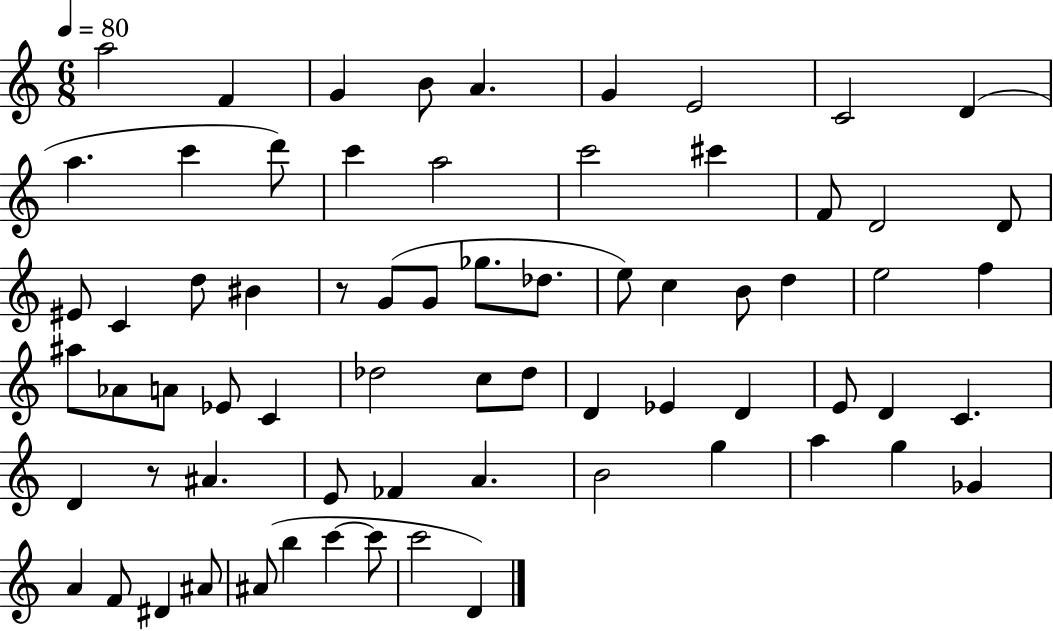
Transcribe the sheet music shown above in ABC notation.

X:1
T:
M:6/8
L:1/8
Q:1/4=80
K:C
a4 F2 | G2 B A3 | G2 E4 | C4 (D2 |
a3 c'2 d') | c'2 a4 | c'4 ^c'2 | F D4 D |
^E C2 d ^B2 | z (G G _g3/2 _d3/2 | e) c2 B d2 | e4 f2 |
^a _A =A _E C2 | _d4 c _d | D2 _E2 D2 | E D2 C3 |
D2 z ^A3 | E _F2 A3 | B4 g2 | a2 g2 _G2 |
A2 F ^D2 ^A | (^A b2 c'2- c' | c'4 D2) |]